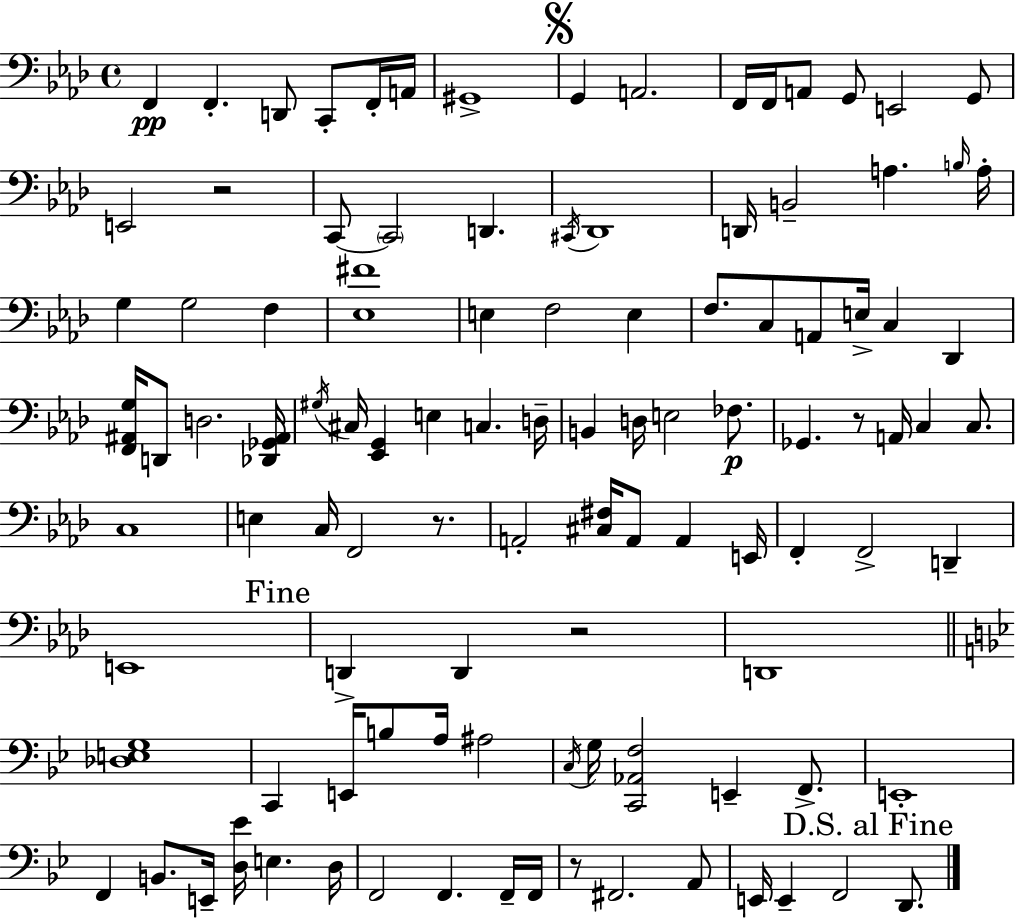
F2/q F2/q. D2/e C2/e F2/s A2/s G#2/w G2/q A2/h. F2/s F2/s A2/e G2/e E2/h G2/e E2/h R/h C2/e C2/h D2/q. {C#2/s} Db2/w D2/s B2/h A3/q. {B3/s} A3/s G3/q G3/h F3/q [Eb3,F#4]/w E3/q F3/h E3/q F3/e. C3/e A2/e E3/s C3/q Db2/q [F2,A#2,G3]/s D2/e D3/h. [Db2,Gb2,A#2]/s {G#3/s} C#3/s [Eb2,G2]/q E3/q C3/q. D3/s B2/q D3/s E3/h Fb3/e. Gb2/q. R/e A2/s C3/q C3/e. C3/w E3/q C3/s F2/h R/e. A2/h [C#3,F#3]/s A2/e A2/q E2/s F2/q F2/h D2/q E2/w D2/q D2/q R/h D2/w [Db3,E3,G3]/w C2/q E2/s B3/e A3/s A#3/h {C3/s} G3/s [C2,Ab2,F3]/h E2/q F2/e. E2/w F2/q B2/e. E2/s [D3,Eb4]/s E3/q. D3/s F2/h F2/q. F2/s F2/s R/e F#2/h. A2/e E2/s E2/q F2/h D2/e.